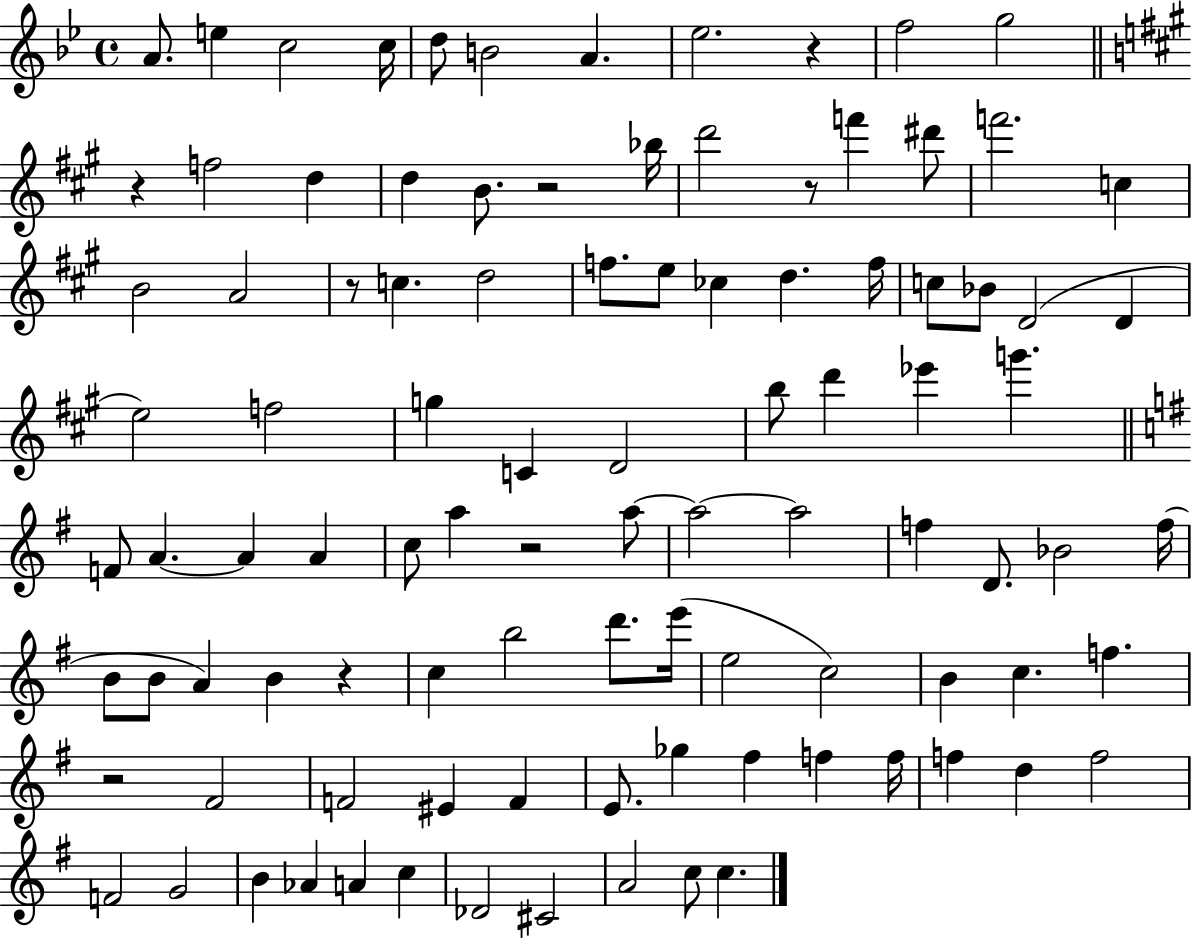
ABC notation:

X:1
T:
M:C
L:1/8
K:Bb
A3/2 =e2 c4 c/2 | d =B4 A3 | e6 z2 | f4 g4 ||
K:A
z2 =f4 d2 | d2 B3/2 z4 _b/2 | d'4 z =f'2 ^d' | =f'6 =c2 |
B4 A4 | z =c3 d4 | =f3/2 e _c2 d3 =f/2 | =c _B (D4 D2 |
e4) =f4 | =g2 =C2 D4 | b d'2 _e'2 =g'3 ||
K:G
=F A3- A2 A2 | c a2 z4 a- | a4- a4 | =f2 D3/2 _B4 (=f/2 |
B B A2) B2 z2 | c2 b4 d'3/2 (e'/2 | e4 c4) | B2 c3 =f3 |
z4 F4 | =F4 ^E2 =F2 | E3/2 _g2 f2 =f2 =f/2 | =f2 d2 =f4 |
=F4 G4 | B2 _A2 =A2 c2 | _D4 ^C4 | A4 c c3 |]